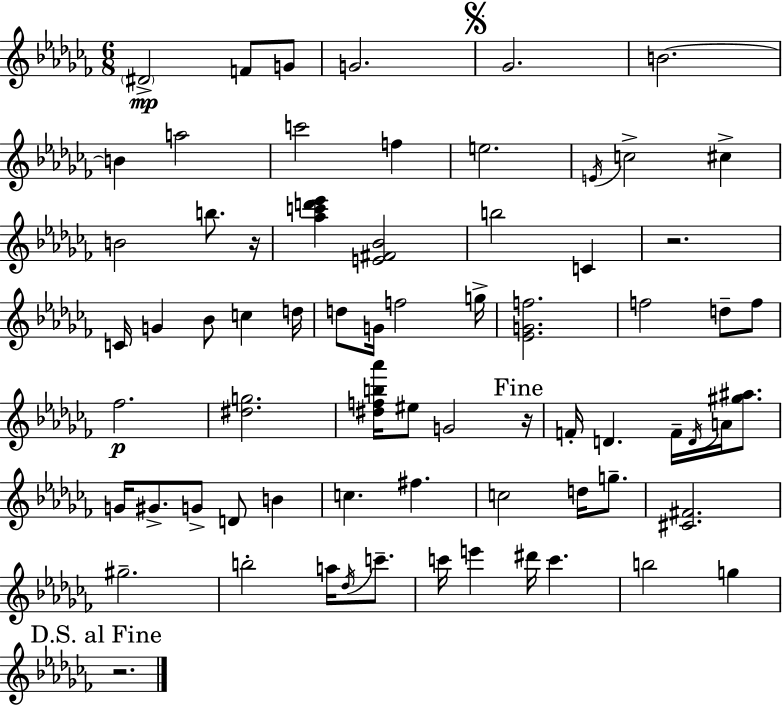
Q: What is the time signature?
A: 6/8